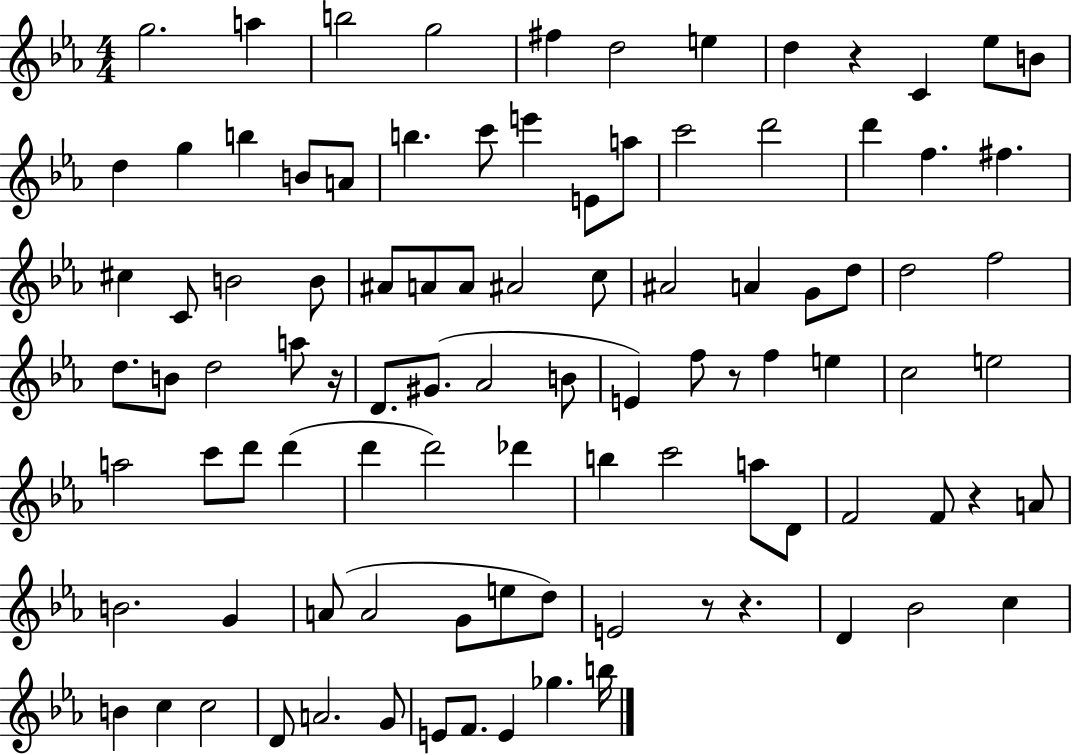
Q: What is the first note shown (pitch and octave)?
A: G5